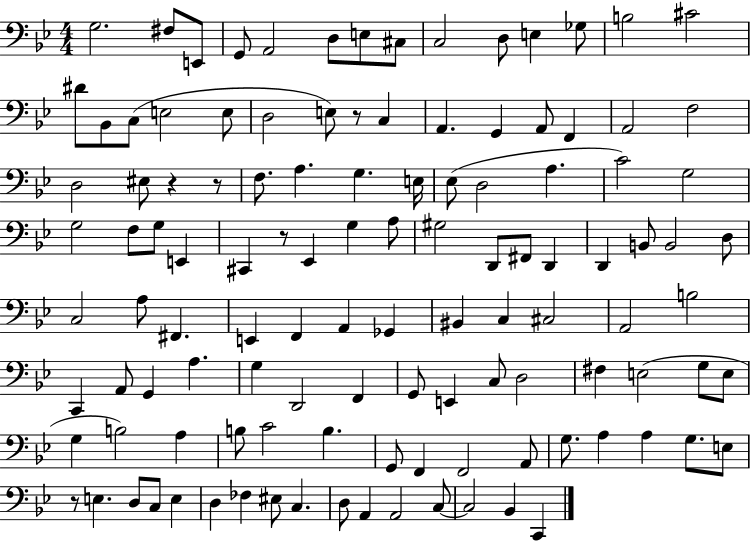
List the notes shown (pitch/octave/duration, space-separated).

G3/h. F#3/e E2/e G2/e A2/h D3/e E3/e C#3/e C3/h D3/e E3/q Gb3/e B3/h C#4/h D#4/e Bb2/e C3/e E3/h E3/e D3/h E3/e R/e C3/q A2/q. G2/q A2/e F2/q A2/h F3/h D3/h E#3/e R/q R/e F3/e. A3/q. G3/q. E3/s Eb3/e D3/h A3/q. C4/h G3/h G3/h F3/e G3/e E2/q C#2/q R/e Eb2/q G3/q A3/e G#3/h D2/e F#2/e D2/q D2/q B2/e B2/h D3/e C3/h A3/e F#2/q. E2/q F2/q A2/q Gb2/q B#2/q C3/q C#3/h A2/h B3/h C2/q A2/e G2/q A3/q. G3/q D2/h F2/q G2/e E2/q C3/e D3/h F#3/q E3/h G3/e E3/e G3/q B3/h A3/q B3/e C4/h B3/q. G2/e F2/q F2/h A2/e G3/e. A3/q A3/q G3/e. E3/e R/e E3/q. D3/e C3/e E3/q D3/q Fb3/q E#3/e C3/q. D3/e A2/q A2/h C3/e C3/h Bb2/q C2/q